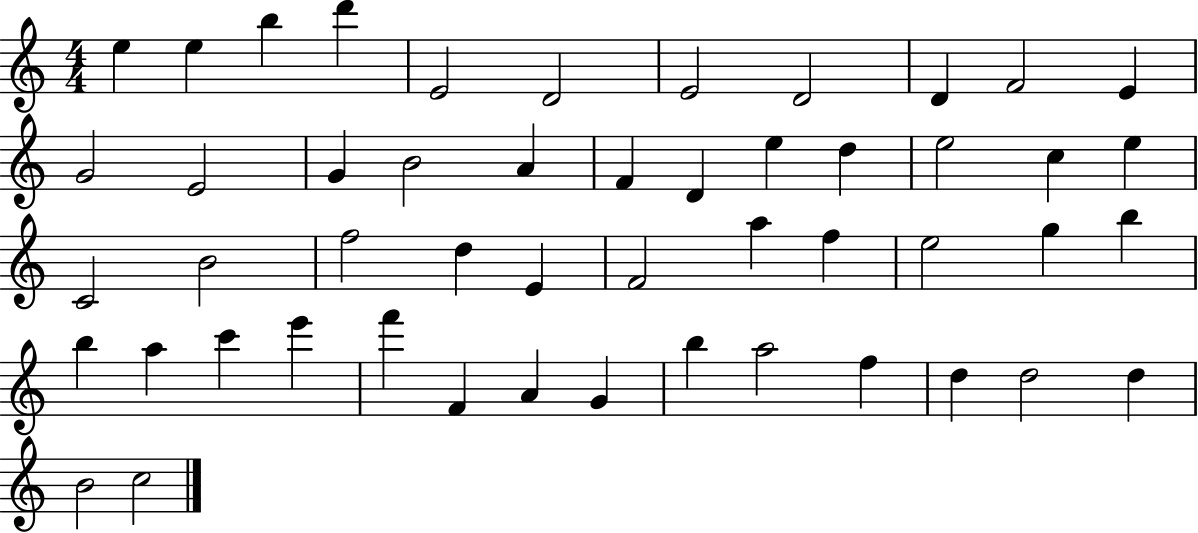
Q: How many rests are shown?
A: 0